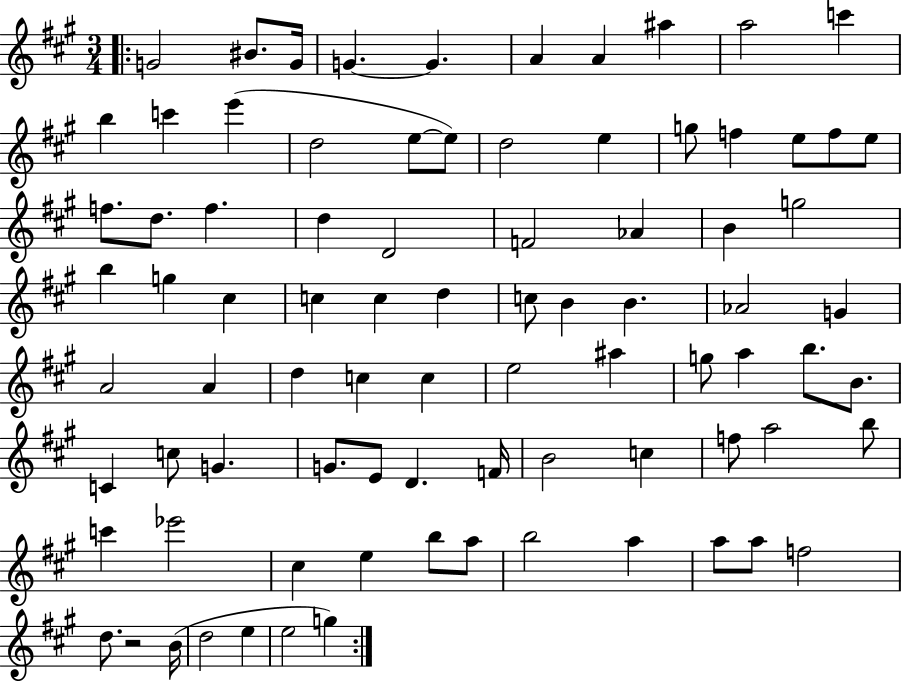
X:1
T:
M:3/4
L:1/8
K:A
|: =G4 ^B3/2 =G/2 | =G3- =G3 | A2 A2 ^a2 | a4 =c'2 |
b2 =c'2 (e'2 | d4 e- e) | d4 e2 | =g =f2 e =f e |
=f3/2 d3/2 =f3 | d2 D4 | =F4 _A2 | B2 =g4 |
b2 =g2 c2 | =c2 =c2 d2 | =c B2 B3 | _A4 =G2 |
A4 A2 | d2 =c2 =c2 | e4 ^a2 | =g a2 b3/2 B3/2 |
=C2 =c =G3 | =G3/2 E D3 =F/2 | B4 =c2 | =f a4 b |
=c'2 _e'4 | c2 e2 b a | b4 a2 | a a =f4 |
d3/2 z4 (B/2 | d4 e2 | e4 =g2) :|